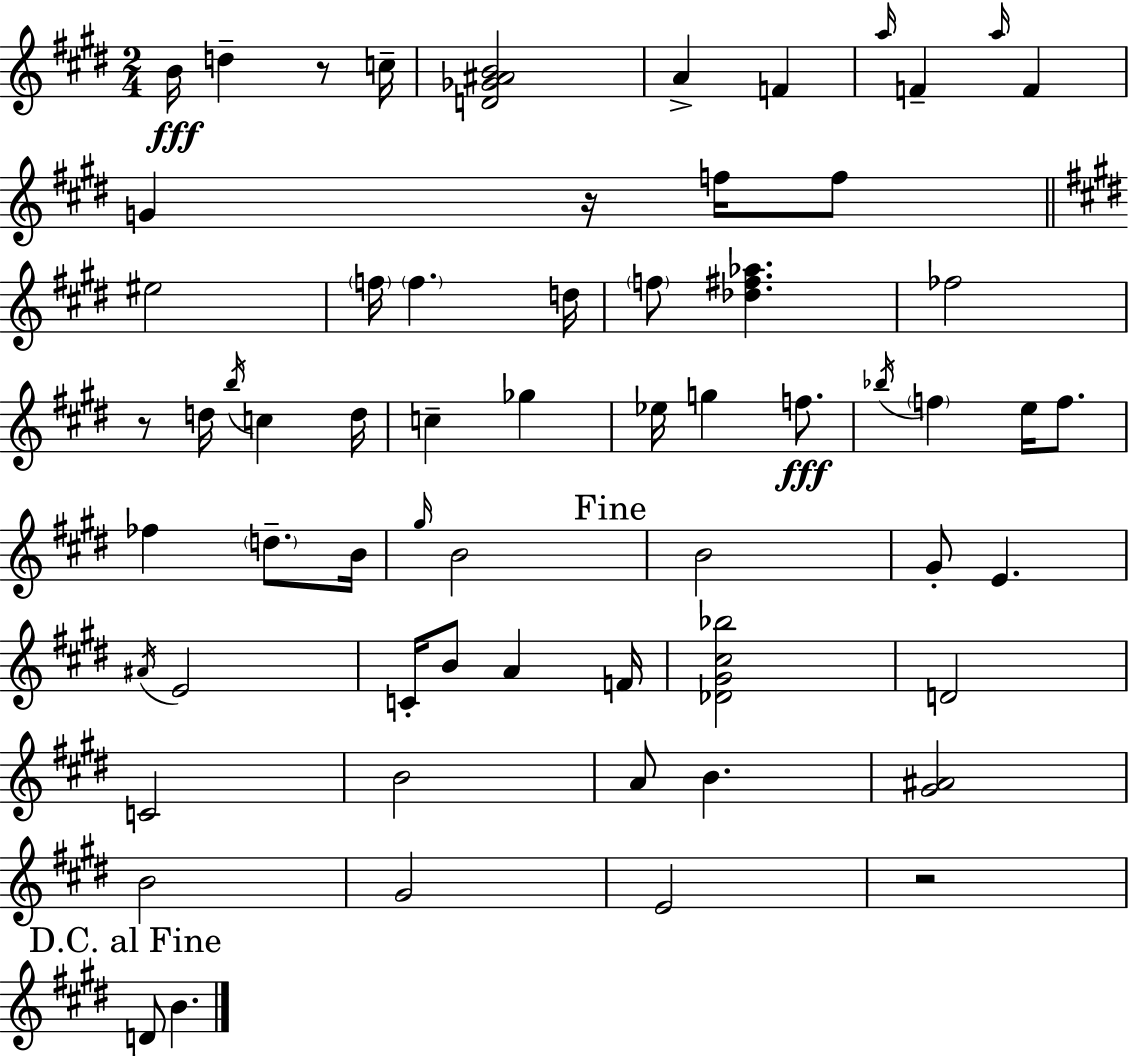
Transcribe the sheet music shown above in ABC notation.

X:1
T:
M:2/4
L:1/8
K:E
!fff!B/2 !tenuto!=d2 z !tenuto!=c/2 | [=D_G^AB]4 | !accent!A2 =F2 | {a/2} !tenuto!=F2 {a/2} =F2 |
=G2 z/2 =f/2 =f ||
K:E
^e4 | =f/2 =f3 =d/2 | =f [_d^f_a]3 | _f4 |
z =d/2 {/b/2} =c2 =d/2 | !tenuto!=c2 _g2 | _e/2 =g2 !fff!=f3/2 | {/_b/2} =f2 e/2 =f3/2 |
_f2 !tenuto!=d3/2 B/2 | {g/2} B4 "^Fine"| B4 | .G E3 |
{/^A/2} E4 | .=C/2 B A2 =F/2 | [_DGc_b]4 | =D4 |
=C4 | B4 | A B3 | [G^A]4 |
B4 | G4 | E4 | z4 |
=D B3 "^D.C. al Fine"|]